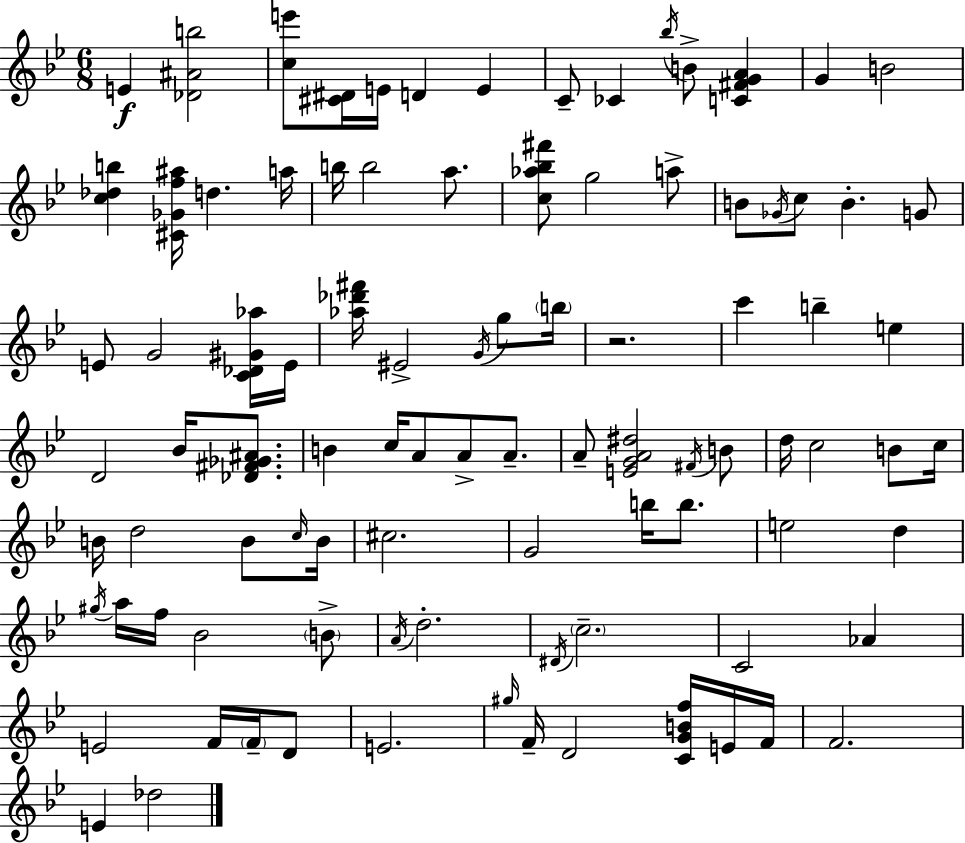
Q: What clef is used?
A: treble